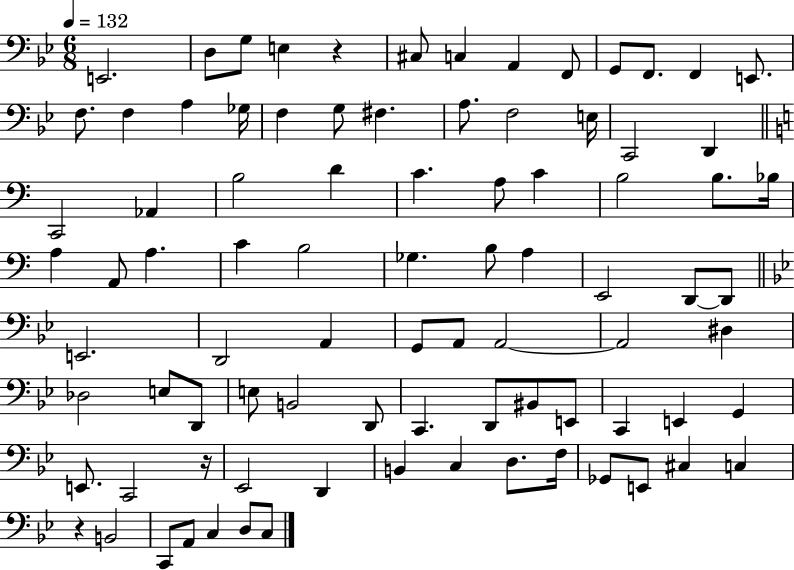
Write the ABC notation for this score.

X:1
T:
M:6/8
L:1/8
Q:1/4=132
K:Bb clef=bass
=E,,6 | D, G, =E,2 z2 | ^C, =C,2 A,,2 F,, | G,, F,,3/2 F,,2 =E,,3/2 |
F,3/2 F,2 A,2 _G,/2 | F,2 G, ^F,3 | A,3/2 F,4 =E,/2 | C,,4 D,,2 ||
K:C clef=bass
C,,4 _A,,2 | B,4 D2 | C3 A, C2 | B,4 B,3/2 _B,/2 |
A,2 A,, A,3 | C2 B,4 | _G,3 B, A,2 | E,,4 D,,- D,, ||
K:Bb clef=bass
=E,,6 | D,,4 A,,2 | G,, A,, A,,4- | A,,4 ^D,2 |
_D,4 =E, =D,, | =E, =B,,4 D,, | C,,3 D,, ^B,, =E,, | C,,2 =E,,2 G,,2 |
=E,,3/2 C,,4 z/2 | E,,4 D,,2 | =B,,2 C,2 D,3/2 F,/2 | _G,, =E,, ^C,2 =C,2 |
z2 =B,,4 | C,, A,, C,2 D, C, |]